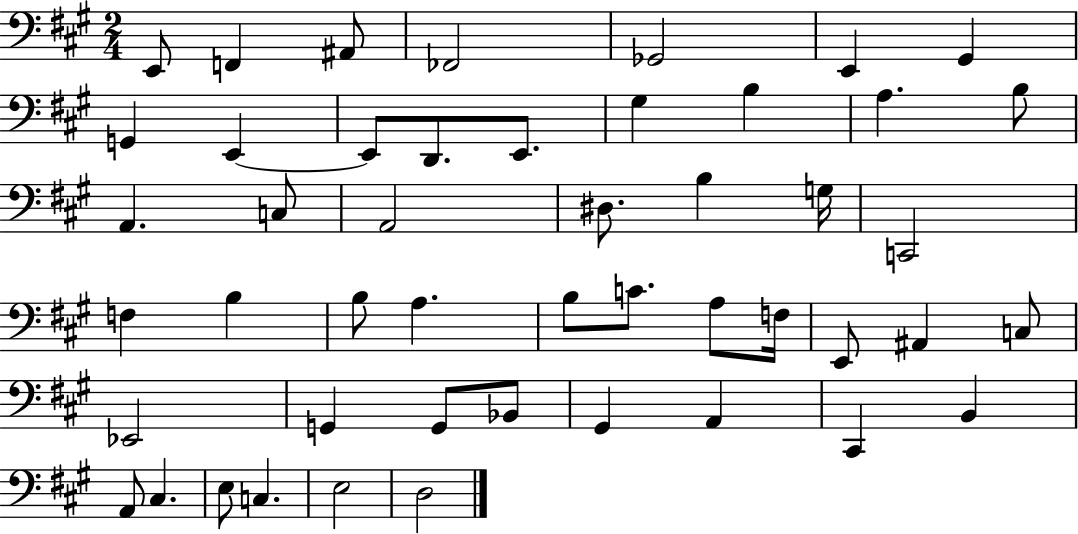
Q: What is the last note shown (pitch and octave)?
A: D3